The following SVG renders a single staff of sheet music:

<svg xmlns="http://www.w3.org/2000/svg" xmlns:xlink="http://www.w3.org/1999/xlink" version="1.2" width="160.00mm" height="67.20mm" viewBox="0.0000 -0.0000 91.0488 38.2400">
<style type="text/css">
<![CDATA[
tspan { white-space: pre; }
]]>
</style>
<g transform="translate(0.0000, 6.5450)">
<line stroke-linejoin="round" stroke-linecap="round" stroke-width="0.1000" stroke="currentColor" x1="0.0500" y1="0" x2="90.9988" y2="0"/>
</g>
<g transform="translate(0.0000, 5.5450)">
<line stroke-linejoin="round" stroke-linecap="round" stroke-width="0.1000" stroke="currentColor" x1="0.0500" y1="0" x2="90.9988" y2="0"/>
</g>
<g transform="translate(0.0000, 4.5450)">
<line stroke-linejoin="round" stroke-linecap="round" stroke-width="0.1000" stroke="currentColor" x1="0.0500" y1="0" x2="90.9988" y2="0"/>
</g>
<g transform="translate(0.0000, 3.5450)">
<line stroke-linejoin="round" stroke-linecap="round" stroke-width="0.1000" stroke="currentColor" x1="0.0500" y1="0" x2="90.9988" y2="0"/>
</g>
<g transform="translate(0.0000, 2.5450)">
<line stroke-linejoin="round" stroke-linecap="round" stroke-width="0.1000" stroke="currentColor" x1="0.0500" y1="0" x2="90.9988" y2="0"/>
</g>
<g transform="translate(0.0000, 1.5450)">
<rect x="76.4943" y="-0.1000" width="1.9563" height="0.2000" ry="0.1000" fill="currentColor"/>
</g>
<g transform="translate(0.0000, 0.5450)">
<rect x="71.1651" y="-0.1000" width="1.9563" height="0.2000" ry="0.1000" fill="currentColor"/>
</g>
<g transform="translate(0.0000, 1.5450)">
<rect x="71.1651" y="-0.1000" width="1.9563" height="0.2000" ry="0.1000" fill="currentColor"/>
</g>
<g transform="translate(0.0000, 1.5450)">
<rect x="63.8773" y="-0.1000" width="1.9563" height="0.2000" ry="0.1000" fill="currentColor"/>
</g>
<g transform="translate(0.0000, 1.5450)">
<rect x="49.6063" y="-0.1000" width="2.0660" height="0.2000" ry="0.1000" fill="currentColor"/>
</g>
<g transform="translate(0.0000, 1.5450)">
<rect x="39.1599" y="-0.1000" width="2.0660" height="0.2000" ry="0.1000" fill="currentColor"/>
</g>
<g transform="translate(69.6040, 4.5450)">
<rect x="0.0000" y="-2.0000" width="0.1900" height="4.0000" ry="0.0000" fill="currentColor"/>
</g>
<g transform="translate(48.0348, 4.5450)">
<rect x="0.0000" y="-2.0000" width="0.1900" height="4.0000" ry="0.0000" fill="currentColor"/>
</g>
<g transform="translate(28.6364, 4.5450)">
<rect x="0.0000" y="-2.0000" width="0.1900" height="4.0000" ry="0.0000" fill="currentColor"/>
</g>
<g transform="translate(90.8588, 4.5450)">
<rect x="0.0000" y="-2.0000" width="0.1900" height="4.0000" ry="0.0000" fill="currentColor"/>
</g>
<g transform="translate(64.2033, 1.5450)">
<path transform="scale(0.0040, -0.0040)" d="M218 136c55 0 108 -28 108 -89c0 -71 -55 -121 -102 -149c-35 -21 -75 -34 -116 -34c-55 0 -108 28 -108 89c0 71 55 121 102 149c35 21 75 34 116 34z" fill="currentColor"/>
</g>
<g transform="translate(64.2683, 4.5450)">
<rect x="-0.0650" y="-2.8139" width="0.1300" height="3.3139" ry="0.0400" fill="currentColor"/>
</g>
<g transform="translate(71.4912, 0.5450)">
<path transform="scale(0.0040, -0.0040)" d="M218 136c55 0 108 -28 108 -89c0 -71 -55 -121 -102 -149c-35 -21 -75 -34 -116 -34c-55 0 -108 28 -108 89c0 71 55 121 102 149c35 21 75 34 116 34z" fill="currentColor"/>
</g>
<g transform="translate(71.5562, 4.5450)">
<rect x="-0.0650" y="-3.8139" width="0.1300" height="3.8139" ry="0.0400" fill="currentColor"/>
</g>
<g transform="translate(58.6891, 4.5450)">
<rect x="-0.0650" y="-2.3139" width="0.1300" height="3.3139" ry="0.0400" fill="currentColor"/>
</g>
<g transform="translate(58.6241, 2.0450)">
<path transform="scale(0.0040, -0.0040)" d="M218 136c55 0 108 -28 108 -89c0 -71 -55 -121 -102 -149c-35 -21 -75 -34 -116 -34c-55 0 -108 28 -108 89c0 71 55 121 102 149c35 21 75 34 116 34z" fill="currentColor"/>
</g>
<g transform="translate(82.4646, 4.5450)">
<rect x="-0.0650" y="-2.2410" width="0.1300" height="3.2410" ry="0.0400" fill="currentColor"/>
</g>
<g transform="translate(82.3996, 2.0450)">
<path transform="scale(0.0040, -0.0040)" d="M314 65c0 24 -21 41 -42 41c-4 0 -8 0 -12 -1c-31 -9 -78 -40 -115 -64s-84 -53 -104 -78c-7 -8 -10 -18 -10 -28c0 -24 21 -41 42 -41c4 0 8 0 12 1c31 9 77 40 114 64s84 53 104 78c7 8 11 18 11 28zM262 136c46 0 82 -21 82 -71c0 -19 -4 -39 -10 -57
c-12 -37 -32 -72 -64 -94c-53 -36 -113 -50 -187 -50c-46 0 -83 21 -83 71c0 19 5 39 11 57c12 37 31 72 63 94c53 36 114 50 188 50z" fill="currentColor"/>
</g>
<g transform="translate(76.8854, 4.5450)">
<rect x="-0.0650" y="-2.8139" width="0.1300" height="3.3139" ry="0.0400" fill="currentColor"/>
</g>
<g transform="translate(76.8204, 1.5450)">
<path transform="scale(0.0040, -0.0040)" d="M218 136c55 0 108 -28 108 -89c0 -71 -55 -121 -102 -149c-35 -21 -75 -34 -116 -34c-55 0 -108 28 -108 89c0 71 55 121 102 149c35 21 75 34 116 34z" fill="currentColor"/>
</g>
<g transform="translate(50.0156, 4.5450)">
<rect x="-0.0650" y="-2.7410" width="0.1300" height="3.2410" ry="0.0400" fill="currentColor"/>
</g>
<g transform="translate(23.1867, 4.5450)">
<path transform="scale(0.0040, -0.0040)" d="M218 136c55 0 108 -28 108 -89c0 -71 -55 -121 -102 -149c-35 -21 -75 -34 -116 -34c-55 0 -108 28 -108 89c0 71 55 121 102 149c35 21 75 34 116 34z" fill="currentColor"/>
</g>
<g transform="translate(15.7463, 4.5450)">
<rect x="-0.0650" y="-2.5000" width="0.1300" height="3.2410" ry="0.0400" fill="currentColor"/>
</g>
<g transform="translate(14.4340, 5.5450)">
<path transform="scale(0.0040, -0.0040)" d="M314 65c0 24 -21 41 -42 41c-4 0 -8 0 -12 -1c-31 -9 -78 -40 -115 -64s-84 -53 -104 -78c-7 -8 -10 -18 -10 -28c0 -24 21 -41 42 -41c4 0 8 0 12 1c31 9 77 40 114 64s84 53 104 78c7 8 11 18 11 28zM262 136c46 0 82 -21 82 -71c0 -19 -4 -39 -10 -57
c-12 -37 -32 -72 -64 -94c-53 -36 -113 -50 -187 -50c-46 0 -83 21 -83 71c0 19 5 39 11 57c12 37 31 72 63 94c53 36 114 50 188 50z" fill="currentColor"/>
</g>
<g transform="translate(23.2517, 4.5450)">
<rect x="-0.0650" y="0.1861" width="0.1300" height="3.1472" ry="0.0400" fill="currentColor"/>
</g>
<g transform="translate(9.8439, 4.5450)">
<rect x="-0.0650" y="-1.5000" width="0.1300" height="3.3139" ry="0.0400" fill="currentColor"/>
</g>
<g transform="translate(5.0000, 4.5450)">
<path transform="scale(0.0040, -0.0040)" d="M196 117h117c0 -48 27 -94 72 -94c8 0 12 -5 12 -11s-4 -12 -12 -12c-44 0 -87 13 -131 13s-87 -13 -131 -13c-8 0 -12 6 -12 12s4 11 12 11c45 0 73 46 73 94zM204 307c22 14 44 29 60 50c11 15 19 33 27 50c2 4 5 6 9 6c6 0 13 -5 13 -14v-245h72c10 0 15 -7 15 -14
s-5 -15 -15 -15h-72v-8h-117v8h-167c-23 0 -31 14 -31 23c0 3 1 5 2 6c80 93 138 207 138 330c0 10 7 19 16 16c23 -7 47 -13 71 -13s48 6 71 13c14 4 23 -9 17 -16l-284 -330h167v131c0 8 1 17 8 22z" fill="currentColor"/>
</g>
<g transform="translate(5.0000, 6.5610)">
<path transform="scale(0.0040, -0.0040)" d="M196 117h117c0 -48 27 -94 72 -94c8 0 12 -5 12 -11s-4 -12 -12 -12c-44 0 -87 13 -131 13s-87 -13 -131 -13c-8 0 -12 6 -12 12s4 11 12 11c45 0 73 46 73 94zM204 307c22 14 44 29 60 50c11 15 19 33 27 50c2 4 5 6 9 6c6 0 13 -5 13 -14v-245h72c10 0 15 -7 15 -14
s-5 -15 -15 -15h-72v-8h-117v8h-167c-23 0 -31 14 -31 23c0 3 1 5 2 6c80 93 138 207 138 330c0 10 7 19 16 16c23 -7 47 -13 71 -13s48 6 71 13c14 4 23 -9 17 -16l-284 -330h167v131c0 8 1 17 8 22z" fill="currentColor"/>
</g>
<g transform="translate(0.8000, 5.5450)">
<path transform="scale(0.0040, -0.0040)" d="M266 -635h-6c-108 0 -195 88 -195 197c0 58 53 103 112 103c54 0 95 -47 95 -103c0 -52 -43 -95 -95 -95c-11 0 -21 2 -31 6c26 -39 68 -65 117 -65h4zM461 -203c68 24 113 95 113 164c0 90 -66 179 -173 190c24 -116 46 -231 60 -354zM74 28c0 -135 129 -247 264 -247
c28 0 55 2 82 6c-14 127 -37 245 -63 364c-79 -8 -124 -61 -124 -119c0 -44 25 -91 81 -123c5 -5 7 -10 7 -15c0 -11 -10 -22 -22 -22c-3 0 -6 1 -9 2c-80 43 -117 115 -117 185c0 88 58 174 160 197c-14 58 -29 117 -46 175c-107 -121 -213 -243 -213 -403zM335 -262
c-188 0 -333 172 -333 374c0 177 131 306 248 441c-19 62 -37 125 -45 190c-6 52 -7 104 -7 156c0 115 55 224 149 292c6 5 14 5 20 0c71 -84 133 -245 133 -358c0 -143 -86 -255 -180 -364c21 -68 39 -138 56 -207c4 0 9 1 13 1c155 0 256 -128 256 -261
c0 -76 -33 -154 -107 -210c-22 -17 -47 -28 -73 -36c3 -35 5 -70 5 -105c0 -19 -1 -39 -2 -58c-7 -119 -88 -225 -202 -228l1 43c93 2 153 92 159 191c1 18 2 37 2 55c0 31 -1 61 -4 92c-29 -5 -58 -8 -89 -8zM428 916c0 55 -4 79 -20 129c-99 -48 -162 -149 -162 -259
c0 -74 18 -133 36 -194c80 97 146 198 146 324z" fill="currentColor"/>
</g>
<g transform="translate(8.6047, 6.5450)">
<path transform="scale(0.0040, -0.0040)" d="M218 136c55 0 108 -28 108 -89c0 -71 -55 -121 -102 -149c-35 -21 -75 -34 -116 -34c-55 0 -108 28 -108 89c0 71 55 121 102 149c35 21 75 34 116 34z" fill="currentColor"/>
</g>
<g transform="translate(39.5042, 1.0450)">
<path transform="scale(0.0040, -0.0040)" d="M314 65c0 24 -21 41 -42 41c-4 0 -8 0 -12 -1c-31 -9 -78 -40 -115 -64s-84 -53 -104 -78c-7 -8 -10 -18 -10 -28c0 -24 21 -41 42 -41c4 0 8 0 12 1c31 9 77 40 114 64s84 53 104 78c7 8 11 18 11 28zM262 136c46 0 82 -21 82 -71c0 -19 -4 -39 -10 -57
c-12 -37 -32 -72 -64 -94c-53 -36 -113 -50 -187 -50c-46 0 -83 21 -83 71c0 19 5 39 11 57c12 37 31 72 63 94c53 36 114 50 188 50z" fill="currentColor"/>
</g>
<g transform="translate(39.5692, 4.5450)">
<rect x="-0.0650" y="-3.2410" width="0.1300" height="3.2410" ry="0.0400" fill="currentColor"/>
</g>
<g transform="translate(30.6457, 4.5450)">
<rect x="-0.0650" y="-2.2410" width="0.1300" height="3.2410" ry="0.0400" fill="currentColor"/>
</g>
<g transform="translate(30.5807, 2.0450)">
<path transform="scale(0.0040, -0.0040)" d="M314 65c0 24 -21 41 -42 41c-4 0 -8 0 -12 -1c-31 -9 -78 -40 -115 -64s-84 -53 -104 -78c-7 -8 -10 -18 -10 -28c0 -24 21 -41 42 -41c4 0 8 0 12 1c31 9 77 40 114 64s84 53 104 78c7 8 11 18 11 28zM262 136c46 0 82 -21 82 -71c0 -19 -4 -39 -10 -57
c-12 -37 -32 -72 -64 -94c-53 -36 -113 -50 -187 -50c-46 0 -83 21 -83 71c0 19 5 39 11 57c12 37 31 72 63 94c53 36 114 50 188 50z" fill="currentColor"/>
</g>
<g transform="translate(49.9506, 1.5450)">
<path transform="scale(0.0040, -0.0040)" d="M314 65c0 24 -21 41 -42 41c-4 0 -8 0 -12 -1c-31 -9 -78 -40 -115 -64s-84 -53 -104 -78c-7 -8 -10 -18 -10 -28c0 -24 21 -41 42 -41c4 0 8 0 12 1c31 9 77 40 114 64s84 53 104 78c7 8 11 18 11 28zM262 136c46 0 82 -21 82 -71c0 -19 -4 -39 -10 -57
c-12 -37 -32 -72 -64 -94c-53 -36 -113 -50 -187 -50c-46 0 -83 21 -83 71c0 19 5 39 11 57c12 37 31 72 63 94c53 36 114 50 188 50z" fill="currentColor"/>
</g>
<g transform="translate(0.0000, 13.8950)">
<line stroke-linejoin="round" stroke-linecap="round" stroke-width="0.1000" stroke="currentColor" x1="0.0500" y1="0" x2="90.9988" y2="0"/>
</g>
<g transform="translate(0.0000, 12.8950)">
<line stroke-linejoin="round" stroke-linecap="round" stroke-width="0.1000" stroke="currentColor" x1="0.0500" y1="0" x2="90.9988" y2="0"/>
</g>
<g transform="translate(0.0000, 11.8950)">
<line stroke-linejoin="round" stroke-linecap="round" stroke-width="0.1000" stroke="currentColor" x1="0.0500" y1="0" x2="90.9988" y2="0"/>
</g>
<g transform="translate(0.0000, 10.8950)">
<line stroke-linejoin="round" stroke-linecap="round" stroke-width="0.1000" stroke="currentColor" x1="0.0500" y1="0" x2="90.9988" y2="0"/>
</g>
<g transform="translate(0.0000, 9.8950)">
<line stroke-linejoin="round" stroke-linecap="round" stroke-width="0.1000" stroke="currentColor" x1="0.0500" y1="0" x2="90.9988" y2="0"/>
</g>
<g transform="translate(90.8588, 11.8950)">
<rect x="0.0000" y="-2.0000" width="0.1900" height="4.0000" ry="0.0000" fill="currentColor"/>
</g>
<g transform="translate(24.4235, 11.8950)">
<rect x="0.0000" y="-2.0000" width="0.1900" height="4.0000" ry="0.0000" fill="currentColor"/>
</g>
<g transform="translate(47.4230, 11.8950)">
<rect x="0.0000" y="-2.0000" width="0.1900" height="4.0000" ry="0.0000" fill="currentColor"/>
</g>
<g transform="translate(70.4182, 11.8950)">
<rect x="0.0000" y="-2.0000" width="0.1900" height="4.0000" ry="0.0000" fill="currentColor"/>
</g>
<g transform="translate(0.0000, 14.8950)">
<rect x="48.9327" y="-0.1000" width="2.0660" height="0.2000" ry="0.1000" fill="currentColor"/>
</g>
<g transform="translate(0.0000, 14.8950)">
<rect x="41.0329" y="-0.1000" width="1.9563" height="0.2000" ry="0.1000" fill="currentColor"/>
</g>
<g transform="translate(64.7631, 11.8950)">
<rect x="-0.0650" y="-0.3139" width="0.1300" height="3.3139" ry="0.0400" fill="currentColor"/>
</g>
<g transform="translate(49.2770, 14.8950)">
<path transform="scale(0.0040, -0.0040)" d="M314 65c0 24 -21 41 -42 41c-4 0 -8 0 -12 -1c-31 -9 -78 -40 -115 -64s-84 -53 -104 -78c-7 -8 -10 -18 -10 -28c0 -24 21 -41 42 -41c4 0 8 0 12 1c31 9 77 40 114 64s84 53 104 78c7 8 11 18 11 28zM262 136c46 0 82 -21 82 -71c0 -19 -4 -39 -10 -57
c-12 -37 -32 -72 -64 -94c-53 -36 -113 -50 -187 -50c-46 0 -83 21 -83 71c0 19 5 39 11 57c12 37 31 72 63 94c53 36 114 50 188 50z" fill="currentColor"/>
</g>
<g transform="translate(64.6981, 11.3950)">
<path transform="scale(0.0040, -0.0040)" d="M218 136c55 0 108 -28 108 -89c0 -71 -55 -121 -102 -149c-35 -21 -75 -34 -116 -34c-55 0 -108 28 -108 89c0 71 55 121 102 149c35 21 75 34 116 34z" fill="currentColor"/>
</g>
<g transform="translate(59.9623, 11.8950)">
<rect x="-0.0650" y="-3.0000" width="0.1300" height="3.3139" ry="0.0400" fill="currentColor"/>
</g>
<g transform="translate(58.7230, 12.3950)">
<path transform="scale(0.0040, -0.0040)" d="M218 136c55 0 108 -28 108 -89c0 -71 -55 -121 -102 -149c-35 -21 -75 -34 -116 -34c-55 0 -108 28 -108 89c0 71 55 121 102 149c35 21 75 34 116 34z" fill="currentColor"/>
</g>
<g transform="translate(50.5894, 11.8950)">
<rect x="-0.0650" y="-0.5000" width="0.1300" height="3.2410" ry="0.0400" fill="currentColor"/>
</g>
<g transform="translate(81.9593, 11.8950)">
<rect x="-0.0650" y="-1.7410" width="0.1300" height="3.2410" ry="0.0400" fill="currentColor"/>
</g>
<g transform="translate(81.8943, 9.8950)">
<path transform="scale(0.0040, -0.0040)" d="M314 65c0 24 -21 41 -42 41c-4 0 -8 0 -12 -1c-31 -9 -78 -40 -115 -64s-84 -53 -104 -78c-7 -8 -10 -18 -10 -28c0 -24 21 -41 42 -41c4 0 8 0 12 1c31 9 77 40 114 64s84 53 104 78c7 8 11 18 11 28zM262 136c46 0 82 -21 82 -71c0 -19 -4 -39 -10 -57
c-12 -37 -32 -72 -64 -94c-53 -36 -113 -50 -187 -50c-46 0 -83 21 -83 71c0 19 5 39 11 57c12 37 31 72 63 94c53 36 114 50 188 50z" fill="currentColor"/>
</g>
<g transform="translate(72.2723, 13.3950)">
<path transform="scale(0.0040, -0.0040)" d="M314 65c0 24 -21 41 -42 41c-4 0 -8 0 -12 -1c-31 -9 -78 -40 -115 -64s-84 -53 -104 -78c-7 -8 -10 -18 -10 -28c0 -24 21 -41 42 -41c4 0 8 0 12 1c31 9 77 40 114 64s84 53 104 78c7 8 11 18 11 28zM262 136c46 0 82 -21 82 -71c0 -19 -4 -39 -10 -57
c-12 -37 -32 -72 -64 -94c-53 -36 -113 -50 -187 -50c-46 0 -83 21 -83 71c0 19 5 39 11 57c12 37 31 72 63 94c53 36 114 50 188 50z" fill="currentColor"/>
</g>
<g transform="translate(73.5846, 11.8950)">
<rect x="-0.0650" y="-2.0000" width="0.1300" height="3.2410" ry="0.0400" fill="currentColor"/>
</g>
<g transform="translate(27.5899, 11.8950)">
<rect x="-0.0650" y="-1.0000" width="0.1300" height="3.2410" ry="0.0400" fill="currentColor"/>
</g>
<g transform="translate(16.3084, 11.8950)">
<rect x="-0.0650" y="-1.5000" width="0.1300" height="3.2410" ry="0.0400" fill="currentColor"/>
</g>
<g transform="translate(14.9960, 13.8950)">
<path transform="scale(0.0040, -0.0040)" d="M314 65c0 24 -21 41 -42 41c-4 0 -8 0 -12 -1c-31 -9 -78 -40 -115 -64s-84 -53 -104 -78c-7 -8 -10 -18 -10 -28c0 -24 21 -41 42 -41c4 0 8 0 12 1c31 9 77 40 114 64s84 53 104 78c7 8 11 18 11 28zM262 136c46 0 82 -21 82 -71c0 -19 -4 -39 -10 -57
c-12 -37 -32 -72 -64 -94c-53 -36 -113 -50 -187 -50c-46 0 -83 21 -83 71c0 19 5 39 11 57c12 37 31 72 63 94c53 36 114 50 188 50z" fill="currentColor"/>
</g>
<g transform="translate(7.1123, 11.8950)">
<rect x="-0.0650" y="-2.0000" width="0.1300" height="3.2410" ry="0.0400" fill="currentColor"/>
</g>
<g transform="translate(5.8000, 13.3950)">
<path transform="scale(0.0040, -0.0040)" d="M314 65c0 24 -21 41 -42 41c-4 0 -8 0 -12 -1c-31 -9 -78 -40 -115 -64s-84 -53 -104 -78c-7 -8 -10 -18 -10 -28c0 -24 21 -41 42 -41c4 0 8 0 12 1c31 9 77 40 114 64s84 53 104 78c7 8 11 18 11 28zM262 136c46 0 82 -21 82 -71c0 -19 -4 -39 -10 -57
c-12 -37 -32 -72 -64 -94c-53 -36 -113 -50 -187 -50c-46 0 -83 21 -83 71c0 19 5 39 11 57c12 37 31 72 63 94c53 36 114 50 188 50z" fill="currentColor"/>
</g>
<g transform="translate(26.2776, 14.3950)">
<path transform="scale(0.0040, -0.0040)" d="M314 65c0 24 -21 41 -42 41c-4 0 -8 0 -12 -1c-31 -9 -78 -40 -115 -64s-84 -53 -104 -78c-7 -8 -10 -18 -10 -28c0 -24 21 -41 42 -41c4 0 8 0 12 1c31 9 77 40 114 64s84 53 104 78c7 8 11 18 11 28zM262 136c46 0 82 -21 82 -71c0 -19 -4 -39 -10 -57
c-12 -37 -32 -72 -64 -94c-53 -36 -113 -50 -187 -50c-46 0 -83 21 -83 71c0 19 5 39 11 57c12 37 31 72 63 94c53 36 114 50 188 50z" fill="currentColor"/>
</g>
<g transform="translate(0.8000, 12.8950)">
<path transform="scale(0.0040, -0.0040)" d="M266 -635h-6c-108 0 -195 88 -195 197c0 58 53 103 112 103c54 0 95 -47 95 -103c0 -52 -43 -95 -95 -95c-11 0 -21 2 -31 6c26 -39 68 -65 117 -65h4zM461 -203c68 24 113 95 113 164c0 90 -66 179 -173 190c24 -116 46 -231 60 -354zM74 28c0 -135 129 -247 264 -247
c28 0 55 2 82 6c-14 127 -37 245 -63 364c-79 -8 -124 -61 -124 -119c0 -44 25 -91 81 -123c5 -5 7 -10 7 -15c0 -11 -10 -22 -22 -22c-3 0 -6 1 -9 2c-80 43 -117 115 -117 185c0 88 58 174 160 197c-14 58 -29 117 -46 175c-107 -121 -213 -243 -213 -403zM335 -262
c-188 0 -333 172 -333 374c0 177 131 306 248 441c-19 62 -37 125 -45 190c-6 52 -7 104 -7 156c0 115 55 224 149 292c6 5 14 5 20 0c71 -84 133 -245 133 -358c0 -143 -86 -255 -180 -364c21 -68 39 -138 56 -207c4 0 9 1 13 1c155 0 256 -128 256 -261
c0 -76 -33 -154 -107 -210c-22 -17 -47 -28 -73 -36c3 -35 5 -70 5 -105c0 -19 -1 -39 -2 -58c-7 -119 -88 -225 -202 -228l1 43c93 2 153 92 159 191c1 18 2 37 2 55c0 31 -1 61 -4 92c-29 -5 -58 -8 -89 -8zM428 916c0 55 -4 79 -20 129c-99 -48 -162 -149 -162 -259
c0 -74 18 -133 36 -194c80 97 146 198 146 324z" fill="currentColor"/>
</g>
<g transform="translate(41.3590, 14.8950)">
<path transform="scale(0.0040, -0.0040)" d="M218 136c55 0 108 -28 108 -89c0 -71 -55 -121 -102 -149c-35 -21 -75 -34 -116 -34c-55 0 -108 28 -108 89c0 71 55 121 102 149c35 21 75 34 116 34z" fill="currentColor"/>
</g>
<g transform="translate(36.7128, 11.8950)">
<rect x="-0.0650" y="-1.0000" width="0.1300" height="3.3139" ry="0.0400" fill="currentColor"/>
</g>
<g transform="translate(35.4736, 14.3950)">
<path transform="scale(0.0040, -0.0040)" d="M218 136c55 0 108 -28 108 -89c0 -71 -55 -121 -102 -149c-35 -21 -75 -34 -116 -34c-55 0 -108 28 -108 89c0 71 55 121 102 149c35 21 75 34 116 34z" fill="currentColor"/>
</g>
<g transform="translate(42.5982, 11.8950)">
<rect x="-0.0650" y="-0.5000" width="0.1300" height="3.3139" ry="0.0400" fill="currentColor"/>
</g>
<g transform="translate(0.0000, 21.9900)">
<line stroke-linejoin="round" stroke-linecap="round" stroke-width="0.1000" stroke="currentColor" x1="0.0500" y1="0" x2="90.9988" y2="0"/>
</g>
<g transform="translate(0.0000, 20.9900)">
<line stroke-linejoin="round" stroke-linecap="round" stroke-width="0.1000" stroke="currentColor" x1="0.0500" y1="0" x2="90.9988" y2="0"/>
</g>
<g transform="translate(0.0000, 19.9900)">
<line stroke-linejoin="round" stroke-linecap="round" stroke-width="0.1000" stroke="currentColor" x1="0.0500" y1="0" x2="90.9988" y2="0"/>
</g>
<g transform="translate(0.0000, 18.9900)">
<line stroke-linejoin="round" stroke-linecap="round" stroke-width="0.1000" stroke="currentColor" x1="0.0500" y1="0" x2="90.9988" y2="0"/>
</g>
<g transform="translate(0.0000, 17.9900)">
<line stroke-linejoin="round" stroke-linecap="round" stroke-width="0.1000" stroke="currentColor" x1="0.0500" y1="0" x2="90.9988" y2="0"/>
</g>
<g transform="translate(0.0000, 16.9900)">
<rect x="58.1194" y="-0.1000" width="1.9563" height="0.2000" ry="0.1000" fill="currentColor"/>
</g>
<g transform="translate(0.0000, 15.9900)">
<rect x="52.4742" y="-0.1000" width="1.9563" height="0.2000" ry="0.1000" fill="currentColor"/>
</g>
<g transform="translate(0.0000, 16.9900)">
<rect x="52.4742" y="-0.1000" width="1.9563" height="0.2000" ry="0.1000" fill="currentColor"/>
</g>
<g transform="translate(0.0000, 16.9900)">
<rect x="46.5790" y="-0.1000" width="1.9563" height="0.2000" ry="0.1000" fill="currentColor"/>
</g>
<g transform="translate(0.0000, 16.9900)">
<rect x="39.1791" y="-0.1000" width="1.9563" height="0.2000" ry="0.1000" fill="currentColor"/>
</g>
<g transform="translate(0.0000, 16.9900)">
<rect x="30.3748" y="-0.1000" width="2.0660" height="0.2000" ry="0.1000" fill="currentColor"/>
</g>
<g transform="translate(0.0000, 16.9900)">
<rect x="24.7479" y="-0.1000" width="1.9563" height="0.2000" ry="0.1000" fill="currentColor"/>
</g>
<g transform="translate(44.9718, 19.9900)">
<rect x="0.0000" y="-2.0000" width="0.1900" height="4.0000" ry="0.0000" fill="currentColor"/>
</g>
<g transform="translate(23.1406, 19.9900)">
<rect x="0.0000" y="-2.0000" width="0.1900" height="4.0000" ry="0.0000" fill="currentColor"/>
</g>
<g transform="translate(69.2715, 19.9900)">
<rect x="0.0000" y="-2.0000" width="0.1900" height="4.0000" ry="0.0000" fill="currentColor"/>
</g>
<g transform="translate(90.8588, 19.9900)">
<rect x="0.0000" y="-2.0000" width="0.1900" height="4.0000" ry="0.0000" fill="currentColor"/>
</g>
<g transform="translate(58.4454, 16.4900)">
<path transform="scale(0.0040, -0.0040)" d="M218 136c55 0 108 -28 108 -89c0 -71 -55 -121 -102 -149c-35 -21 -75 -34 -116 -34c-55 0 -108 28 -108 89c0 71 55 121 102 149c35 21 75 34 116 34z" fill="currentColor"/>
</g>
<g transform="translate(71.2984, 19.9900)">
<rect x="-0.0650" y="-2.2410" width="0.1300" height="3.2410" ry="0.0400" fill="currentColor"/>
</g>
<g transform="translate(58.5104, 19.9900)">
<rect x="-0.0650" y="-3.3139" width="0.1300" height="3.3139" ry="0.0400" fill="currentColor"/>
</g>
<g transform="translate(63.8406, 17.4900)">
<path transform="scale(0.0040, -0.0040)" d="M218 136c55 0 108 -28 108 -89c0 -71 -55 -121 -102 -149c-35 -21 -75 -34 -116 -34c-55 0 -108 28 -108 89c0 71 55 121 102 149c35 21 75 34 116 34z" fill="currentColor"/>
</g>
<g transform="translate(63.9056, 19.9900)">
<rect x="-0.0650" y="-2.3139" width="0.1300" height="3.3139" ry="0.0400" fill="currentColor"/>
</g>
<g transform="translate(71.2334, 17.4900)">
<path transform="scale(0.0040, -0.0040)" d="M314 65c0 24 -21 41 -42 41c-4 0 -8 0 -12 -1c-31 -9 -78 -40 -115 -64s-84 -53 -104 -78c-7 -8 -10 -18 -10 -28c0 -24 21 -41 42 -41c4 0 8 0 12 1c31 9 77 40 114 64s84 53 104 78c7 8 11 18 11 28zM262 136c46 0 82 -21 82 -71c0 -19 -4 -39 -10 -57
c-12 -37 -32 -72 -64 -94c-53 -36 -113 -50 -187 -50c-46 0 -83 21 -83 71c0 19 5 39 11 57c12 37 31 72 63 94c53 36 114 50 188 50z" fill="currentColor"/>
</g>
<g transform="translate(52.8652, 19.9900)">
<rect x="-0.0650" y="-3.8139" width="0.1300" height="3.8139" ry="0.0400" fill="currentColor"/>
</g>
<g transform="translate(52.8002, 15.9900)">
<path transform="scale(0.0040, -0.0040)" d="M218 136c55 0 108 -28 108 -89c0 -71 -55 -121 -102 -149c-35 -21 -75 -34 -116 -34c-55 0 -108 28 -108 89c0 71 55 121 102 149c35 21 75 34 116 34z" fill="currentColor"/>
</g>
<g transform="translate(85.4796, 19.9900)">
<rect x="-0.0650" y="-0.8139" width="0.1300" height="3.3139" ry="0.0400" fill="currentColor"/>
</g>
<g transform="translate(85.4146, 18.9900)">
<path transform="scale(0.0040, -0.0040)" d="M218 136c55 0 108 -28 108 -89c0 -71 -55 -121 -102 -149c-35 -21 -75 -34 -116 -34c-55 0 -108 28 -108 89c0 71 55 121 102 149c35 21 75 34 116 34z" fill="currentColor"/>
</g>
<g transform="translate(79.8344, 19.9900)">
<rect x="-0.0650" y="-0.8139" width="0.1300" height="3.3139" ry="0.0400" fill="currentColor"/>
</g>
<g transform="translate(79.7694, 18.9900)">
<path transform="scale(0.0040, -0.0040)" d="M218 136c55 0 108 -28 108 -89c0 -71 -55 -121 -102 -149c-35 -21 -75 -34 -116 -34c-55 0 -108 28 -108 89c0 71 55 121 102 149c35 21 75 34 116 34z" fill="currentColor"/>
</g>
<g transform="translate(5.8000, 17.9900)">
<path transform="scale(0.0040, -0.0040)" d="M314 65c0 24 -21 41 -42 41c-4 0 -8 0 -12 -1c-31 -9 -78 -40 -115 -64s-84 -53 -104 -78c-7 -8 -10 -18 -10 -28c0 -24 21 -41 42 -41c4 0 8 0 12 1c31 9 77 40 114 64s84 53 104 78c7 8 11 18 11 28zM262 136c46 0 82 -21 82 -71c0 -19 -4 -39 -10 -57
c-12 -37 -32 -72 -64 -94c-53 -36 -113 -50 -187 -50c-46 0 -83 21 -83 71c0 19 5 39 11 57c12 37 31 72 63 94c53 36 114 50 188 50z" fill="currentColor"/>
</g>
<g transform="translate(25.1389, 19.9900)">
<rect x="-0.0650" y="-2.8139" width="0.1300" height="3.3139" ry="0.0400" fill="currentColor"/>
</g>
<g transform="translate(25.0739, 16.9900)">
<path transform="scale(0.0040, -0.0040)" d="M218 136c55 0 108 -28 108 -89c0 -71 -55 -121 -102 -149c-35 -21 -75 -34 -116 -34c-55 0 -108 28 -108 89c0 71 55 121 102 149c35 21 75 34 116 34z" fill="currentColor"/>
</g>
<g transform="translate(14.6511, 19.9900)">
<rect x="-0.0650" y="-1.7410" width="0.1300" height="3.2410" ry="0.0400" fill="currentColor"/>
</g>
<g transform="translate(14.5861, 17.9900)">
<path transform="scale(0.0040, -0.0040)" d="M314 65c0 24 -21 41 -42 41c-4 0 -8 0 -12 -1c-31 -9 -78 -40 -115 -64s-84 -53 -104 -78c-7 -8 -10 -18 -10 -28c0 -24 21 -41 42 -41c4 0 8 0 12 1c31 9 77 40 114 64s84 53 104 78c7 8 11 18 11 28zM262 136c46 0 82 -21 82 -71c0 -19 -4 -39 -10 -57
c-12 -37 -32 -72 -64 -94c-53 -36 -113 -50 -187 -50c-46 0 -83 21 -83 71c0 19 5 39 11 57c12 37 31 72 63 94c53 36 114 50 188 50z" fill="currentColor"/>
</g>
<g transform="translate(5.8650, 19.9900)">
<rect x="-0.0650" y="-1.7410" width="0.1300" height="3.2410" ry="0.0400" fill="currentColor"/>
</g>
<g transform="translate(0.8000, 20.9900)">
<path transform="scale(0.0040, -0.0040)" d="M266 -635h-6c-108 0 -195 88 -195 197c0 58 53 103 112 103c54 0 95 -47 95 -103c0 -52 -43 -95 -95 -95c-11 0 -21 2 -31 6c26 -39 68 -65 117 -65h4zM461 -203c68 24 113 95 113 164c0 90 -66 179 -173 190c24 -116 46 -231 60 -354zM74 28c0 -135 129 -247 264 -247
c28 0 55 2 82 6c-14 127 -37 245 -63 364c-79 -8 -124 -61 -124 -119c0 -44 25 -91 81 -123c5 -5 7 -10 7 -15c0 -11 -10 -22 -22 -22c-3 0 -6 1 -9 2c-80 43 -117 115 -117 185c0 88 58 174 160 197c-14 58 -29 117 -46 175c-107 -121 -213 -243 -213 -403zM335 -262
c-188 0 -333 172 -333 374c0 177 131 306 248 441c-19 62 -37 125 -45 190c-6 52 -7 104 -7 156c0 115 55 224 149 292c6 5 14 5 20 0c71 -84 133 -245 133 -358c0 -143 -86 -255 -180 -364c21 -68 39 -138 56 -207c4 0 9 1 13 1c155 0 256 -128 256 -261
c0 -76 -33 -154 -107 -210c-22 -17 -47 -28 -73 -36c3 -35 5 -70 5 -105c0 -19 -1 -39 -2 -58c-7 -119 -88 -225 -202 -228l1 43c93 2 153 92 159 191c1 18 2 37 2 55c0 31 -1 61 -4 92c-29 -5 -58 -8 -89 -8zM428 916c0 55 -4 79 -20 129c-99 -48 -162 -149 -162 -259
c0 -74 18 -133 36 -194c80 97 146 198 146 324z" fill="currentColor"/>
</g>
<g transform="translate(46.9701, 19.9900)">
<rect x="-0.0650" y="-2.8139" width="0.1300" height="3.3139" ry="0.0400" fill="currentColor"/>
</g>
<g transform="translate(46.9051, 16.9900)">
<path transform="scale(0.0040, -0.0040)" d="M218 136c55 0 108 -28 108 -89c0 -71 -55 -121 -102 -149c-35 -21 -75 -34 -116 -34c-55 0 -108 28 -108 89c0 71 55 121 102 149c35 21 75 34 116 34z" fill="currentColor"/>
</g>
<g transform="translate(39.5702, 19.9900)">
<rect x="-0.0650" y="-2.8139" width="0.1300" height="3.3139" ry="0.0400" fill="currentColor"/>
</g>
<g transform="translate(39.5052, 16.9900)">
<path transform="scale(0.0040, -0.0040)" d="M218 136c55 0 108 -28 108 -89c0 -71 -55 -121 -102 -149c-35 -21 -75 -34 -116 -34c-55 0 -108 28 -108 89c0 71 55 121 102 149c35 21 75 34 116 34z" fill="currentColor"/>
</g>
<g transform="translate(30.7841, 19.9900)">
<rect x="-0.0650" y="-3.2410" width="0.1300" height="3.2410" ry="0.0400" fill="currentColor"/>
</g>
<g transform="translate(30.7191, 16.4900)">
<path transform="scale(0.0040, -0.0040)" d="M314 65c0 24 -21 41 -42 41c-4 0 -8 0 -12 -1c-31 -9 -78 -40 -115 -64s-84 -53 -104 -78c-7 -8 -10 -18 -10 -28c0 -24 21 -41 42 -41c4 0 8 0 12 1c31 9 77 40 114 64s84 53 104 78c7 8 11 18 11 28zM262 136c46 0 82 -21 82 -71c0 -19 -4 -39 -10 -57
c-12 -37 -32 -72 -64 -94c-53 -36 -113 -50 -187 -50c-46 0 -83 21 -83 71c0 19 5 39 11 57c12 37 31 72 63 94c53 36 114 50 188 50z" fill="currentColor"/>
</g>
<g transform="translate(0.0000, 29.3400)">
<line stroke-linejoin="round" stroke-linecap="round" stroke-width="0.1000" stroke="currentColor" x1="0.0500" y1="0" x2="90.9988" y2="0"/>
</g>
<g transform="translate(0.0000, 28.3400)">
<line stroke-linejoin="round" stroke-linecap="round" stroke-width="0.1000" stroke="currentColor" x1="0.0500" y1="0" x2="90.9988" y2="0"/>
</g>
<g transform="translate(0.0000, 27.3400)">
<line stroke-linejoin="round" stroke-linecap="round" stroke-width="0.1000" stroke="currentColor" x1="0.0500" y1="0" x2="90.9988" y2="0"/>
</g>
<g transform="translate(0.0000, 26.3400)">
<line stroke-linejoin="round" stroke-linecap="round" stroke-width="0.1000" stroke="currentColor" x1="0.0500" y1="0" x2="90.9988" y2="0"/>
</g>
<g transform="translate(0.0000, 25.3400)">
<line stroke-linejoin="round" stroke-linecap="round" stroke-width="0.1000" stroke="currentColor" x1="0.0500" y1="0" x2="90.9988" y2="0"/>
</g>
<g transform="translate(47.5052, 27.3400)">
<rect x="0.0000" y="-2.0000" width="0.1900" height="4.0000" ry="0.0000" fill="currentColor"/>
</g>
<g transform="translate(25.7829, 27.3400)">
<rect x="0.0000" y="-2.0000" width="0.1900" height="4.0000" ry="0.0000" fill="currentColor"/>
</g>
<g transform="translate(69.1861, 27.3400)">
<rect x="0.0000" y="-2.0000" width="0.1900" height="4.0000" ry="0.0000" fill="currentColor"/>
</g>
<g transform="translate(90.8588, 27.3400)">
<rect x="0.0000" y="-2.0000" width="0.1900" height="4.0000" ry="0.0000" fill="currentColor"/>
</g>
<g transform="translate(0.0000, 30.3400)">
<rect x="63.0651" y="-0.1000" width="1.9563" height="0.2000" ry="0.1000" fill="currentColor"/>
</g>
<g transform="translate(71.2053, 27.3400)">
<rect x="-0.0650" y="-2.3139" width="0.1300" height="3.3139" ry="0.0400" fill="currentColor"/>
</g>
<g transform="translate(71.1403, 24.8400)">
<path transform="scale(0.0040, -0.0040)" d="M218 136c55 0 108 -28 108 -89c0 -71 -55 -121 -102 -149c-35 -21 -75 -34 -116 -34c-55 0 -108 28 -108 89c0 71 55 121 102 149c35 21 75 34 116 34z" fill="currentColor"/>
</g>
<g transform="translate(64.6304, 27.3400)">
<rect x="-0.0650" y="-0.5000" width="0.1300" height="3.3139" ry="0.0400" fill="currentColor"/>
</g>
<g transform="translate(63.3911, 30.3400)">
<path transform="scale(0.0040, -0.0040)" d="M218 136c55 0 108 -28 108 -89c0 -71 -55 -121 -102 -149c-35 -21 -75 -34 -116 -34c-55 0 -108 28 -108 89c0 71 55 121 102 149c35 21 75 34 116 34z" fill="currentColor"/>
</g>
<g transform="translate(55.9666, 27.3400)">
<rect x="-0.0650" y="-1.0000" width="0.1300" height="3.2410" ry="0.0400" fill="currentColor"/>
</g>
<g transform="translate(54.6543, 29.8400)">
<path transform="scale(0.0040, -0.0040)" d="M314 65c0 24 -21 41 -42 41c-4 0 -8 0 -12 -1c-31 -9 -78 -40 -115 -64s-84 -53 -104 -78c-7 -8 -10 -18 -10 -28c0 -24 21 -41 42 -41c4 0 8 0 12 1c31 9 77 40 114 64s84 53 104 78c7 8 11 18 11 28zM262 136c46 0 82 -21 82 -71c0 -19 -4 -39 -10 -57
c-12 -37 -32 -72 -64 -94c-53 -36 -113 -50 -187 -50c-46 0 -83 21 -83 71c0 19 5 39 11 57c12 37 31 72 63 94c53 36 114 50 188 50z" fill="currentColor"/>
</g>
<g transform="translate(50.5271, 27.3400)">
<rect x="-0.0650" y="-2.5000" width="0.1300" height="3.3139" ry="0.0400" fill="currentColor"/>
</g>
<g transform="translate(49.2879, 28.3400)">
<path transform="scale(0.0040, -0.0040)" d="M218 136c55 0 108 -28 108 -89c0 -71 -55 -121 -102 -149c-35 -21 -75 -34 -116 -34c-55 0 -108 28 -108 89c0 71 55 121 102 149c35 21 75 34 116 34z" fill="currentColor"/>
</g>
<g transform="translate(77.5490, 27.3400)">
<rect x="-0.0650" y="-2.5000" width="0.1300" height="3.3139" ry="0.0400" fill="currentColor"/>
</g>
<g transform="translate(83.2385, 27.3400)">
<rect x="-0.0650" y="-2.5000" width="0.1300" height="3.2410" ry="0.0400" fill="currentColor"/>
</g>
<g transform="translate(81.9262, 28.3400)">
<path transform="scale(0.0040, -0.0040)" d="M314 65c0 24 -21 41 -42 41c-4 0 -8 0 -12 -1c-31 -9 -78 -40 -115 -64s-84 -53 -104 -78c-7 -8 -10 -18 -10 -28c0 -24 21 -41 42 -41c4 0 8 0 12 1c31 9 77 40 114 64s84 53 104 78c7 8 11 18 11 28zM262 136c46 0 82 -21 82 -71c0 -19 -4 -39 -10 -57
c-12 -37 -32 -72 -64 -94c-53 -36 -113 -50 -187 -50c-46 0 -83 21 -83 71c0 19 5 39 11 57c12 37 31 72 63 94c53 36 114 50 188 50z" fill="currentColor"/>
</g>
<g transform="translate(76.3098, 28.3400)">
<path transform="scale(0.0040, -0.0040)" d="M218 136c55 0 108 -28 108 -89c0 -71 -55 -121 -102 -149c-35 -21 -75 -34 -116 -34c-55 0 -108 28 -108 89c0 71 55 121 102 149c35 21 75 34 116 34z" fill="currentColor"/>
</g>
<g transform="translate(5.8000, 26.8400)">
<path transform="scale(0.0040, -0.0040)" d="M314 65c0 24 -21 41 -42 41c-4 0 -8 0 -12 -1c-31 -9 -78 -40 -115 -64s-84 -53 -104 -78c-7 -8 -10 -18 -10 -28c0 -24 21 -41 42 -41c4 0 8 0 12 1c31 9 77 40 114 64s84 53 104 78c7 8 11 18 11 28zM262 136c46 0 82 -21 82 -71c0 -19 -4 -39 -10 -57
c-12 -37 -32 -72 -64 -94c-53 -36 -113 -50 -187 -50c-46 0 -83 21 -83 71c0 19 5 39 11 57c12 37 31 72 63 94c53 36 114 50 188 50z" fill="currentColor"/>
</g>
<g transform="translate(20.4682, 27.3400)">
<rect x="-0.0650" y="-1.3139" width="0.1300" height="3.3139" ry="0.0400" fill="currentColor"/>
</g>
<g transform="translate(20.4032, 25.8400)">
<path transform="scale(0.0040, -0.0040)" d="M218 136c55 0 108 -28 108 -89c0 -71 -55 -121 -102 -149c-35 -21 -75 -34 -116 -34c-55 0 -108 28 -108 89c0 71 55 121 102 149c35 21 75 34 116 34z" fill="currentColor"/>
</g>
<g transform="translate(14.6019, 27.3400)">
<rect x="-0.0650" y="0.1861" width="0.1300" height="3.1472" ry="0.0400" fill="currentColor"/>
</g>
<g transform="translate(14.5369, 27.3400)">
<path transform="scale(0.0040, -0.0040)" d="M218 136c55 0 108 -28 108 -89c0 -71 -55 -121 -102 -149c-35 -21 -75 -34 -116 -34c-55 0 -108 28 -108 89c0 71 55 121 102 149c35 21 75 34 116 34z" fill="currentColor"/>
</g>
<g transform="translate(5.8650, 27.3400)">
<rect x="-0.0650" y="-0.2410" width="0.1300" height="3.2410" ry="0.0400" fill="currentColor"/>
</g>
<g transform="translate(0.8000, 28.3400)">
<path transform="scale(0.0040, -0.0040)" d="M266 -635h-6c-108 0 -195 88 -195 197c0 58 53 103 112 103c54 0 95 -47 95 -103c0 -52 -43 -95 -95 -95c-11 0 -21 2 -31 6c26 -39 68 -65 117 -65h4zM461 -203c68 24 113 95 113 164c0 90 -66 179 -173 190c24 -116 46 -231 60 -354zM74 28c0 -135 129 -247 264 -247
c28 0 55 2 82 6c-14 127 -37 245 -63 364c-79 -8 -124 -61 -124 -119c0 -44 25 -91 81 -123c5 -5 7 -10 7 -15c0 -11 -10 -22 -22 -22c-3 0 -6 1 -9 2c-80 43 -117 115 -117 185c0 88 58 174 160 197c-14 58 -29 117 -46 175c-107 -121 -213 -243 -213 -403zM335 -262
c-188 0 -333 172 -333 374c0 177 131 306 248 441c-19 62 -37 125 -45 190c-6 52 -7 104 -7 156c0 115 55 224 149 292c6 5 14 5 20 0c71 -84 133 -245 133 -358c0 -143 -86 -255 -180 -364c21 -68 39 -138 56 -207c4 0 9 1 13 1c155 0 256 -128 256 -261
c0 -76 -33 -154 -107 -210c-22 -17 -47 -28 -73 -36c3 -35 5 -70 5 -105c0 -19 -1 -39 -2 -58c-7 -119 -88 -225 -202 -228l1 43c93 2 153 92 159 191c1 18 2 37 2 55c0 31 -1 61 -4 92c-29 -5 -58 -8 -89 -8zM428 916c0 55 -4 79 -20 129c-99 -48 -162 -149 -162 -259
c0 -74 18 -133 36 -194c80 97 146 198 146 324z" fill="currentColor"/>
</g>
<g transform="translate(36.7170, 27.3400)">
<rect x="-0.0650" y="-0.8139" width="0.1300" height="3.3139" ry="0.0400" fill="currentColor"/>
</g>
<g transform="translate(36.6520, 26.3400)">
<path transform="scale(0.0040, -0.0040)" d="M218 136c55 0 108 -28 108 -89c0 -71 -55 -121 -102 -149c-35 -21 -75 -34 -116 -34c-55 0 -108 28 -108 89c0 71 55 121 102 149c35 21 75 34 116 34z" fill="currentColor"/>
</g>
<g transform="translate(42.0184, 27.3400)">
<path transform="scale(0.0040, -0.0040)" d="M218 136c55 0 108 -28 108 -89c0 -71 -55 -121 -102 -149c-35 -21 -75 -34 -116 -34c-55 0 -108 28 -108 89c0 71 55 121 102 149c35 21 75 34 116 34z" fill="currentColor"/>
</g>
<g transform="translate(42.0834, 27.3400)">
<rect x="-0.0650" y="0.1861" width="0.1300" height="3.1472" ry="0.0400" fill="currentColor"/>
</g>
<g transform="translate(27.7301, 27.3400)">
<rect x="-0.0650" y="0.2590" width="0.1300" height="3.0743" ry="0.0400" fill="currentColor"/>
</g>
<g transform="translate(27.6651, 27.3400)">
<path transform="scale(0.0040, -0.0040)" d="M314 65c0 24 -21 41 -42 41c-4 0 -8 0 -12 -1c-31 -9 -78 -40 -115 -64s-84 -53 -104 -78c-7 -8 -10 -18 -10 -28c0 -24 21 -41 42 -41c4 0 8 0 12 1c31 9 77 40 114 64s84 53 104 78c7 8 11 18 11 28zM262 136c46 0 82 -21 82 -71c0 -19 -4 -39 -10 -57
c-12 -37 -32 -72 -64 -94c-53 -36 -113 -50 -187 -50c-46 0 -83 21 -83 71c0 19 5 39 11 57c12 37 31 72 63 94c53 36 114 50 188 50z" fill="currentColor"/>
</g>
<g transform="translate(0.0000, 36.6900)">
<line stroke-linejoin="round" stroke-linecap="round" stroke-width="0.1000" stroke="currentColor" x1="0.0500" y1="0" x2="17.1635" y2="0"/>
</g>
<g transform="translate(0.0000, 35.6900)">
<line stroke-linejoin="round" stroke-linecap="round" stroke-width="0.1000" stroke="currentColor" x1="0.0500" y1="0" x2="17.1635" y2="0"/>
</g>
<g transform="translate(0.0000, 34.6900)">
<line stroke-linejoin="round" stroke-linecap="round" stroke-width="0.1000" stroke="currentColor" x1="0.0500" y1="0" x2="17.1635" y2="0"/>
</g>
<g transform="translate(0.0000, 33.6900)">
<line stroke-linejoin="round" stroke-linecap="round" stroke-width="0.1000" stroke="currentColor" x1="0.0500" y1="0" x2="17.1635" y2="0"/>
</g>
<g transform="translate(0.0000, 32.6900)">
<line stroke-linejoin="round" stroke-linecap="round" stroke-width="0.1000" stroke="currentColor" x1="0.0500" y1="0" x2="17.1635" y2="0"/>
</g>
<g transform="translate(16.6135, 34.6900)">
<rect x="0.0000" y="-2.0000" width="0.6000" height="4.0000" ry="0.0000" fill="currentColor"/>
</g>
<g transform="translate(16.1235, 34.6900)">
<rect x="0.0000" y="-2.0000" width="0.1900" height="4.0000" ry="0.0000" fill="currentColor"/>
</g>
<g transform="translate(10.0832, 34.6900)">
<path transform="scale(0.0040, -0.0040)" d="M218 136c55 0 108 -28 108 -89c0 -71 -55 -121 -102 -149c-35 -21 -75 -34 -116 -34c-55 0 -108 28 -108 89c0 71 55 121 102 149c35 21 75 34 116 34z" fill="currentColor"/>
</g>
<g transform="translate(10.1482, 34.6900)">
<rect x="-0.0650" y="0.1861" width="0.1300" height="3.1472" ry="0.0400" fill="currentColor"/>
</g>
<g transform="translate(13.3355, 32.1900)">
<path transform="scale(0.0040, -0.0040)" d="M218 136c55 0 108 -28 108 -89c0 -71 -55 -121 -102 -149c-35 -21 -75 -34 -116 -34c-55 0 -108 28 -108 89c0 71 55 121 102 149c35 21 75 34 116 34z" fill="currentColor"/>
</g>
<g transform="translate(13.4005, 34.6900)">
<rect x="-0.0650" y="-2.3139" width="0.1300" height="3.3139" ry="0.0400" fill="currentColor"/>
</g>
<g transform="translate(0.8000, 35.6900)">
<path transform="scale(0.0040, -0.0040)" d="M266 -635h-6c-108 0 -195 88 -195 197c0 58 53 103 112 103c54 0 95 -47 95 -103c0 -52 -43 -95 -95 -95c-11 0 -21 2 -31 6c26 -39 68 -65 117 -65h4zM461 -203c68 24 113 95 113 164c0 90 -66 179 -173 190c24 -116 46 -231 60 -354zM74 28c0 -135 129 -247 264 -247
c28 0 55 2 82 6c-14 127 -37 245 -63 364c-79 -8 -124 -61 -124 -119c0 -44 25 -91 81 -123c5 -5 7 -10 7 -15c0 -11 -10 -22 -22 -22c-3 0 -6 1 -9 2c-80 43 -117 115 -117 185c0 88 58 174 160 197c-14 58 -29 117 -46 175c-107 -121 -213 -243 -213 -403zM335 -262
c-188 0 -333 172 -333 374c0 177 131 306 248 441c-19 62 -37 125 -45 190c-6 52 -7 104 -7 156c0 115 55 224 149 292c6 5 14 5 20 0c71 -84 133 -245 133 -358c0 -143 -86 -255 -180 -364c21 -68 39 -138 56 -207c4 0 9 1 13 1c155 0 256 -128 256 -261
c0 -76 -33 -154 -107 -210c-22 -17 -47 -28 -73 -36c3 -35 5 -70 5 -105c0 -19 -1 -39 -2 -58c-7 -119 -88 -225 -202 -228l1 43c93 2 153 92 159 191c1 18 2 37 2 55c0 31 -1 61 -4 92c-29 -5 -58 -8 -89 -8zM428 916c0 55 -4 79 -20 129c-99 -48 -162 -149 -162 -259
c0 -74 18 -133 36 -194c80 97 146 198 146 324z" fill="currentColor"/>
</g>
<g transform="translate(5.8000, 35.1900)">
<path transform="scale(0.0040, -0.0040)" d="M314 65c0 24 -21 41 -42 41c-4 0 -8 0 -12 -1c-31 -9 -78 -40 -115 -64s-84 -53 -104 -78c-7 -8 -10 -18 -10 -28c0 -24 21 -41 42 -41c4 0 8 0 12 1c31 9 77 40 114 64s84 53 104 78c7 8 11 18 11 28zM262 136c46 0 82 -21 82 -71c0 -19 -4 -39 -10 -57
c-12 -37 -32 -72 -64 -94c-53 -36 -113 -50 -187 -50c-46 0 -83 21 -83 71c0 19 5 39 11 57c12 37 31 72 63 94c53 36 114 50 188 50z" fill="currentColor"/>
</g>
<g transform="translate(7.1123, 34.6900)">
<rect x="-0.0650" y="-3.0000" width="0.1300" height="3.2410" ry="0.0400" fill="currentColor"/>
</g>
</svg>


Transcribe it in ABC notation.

X:1
T:
M:4/4
L:1/8
K:C
E2 G4 B2 | g4 b4 | a4 g2 a2 | c'2 a2 g4 |
F4 E4 | D4 D2 C2 | C4 A2 c2 | F4 f4 |
f4 f4 | a2 b4 a2 | a2 c'2 b2 g2 | g4 d2 d2 |
c4 B2 e2 | B4 d2 B2 | G2 D4 C2 | g2 G2 G4 |
A4 B2 g2 |]